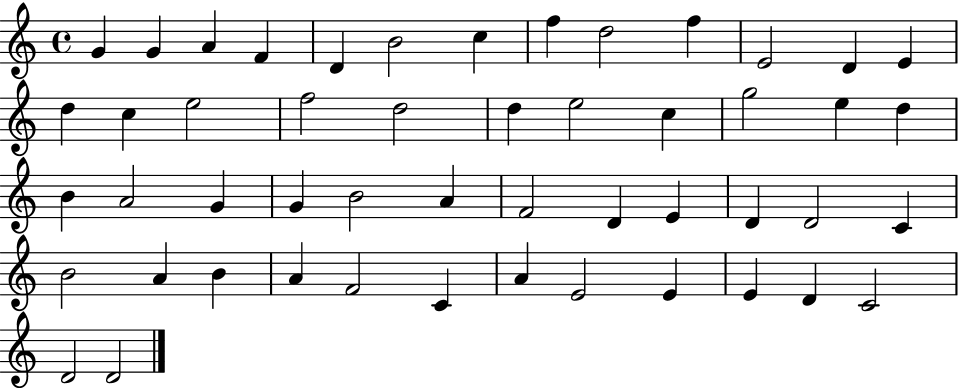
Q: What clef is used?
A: treble